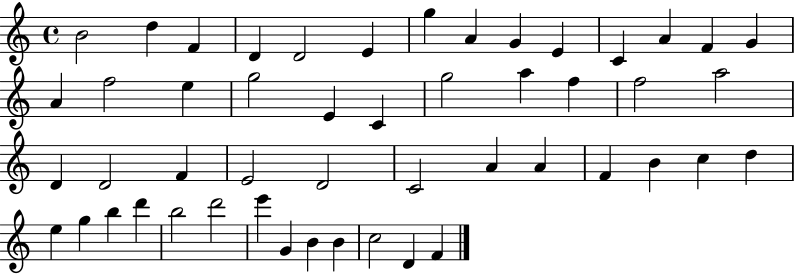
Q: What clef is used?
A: treble